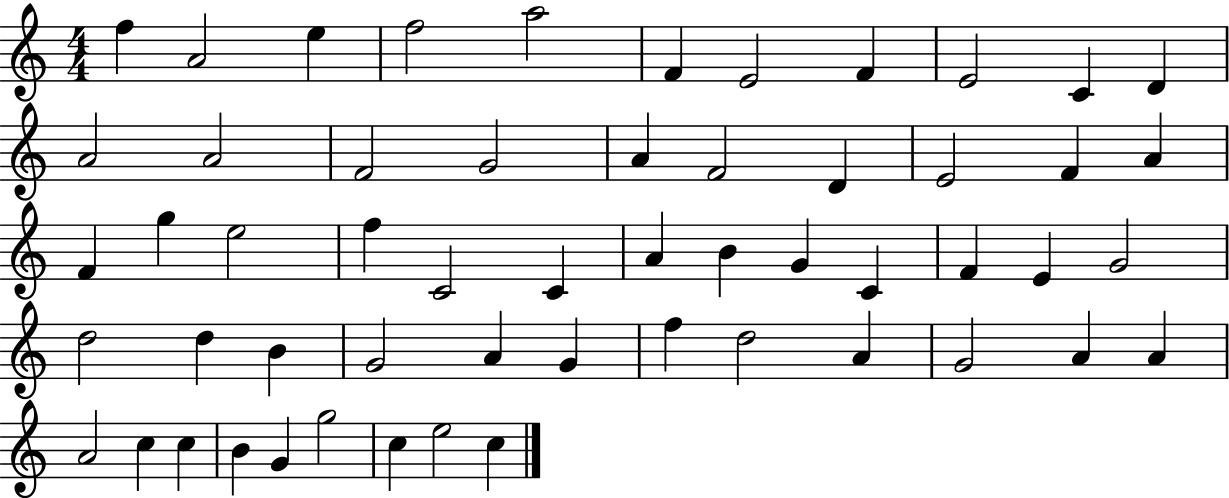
X:1
T:
M:4/4
L:1/8
K:C
f2 A4 e2 | f4 a4 | F2 E4 F2 | E4 C2 D2 |
A4 A4 | F4 G4 | A2 F4 D2 | E4 F2 A2 |
F2 g2 e4 | f2 C4 C2 | A2 B2 G2 C2 | F2 E2 G4 |
d4 d2 B2 | G4 A2 G2 | f2 d4 A2 | G4 A2 A2 |
A4 c2 c2 | B2 G2 g4 | c2 e4 c2 |]